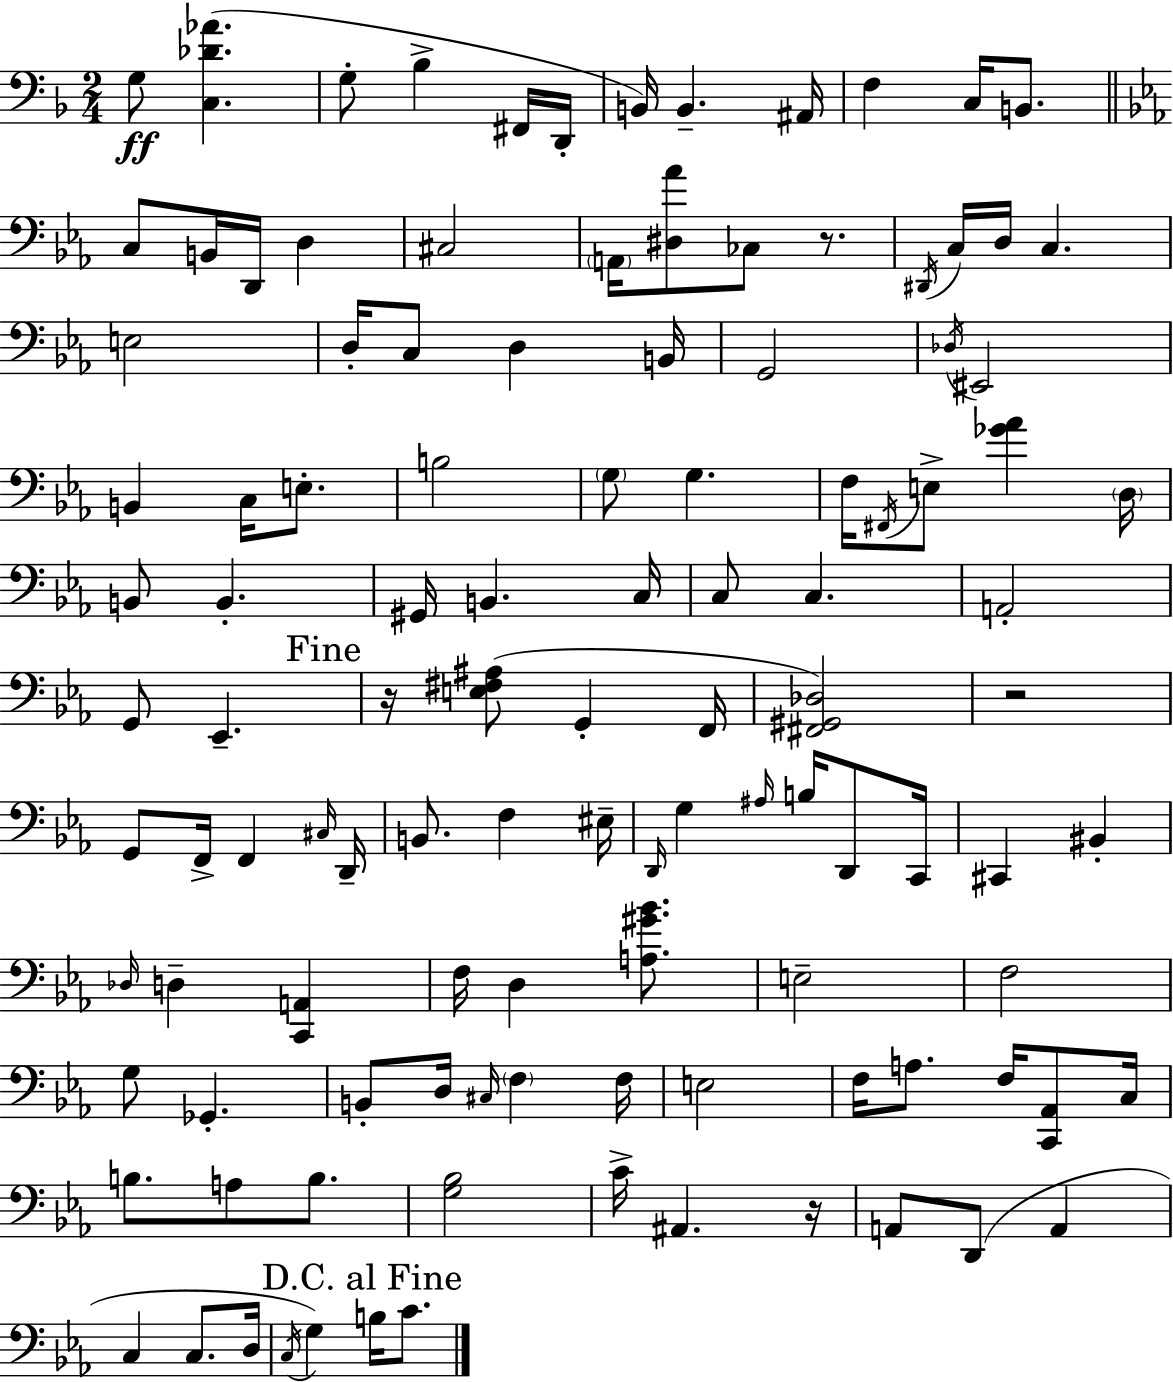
G3/e [C3,Db4,Ab4]/q. G3/e Bb3/q F#2/s D2/s B2/s B2/q. A#2/s F3/q C3/s B2/e. C3/e B2/s D2/s D3/q C#3/h A2/s [D#3,Ab4]/e Cb3/e R/e. {D#2/s} C3/s D3/s C3/q. E3/h D3/s C3/e D3/q B2/s G2/h {Db3/s} E#2/h B2/q C3/s E3/e. B3/h G3/e G3/q. F3/s {F#2/s} E3/e [Gb4,Ab4]/q D3/s B2/e B2/q. G#2/s B2/q. C3/s C3/e C3/q. A2/h G2/e Eb2/q. R/s [E3,F#3,A#3]/e G2/q F2/s [F#2,G#2,Db3]/h R/h G2/e F2/s F2/q {C#3/s} D2/s B2/e. F3/q E#3/s {D2/s} G3/q {A#3/s} B3/s D2/e C2/s C#2/q B#2/q {Db3/s} D3/q [C2,A2]/q F3/s D3/q [A3,G#4,Bb4]/e. E3/h F3/h G3/e Gb2/q. B2/e D3/s {C#3/s} F3/q F3/s E3/h F3/s A3/e. F3/s [C2,Ab2]/e C3/s B3/e. A3/e B3/e. [G3,Bb3]/h C4/s A#2/q. R/s A2/e D2/e A2/q C3/q C3/e. D3/s {C3/s} G3/q B3/s C4/e.